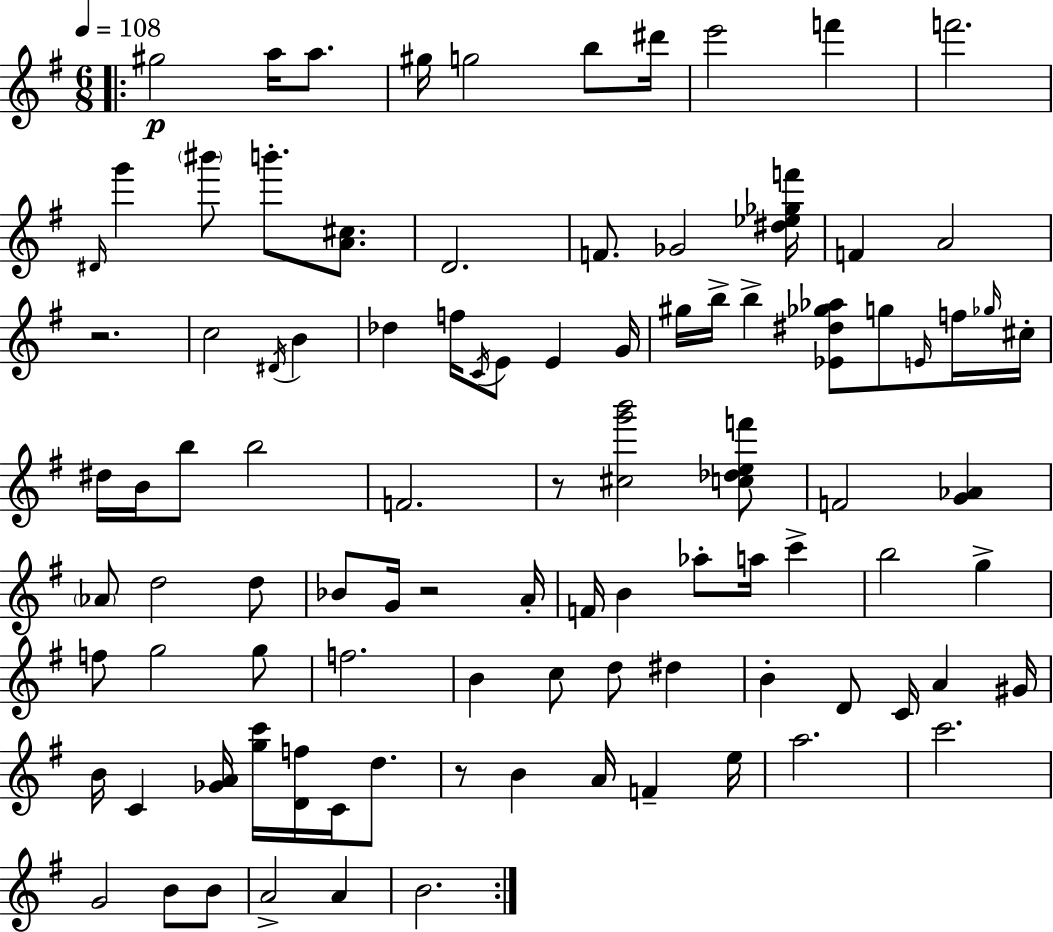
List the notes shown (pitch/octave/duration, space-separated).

G#5/h A5/s A5/e. G#5/s G5/h B5/e D#6/s E6/h F6/q F6/h. {D#4/s} G6/q B#6/e B6/e. [A4,C#5]/e. D4/h. F4/e. Gb4/h [D#5,Eb5,Gb5,F6]/s F4/q A4/h R/h. C5/h {D#4/s} B4/q Db5/q F5/s {C4/s} E4/e E4/q G4/s G#5/s B5/s B5/q [Eb4,D#5,Gb5,Ab5]/e G5/e {E4/s} F5/s {Gb5/s} C#5/s D#5/s B4/s B5/e B5/h F4/h. R/e [C#5,G6,B6]/h [C5,Db5,E5,F6]/e F4/h [G4,Ab4]/q Ab4/e D5/h D5/e Bb4/e G4/s R/h A4/s F4/s B4/q Ab5/e A5/s C6/q B5/h G5/q F5/e G5/h G5/e F5/h. B4/q C5/e D5/e D#5/q B4/q D4/e C4/s A4/q G#4/s B4/s C4/q [Gb4,A4]/s [G5,C6]/s [D4,F5]/s C4/s D5/e. R/e B4/q A4/s F4/q E5/s A5/h. C6/h. G4/h B4/e B4/e A4/h A4/q B4/h.